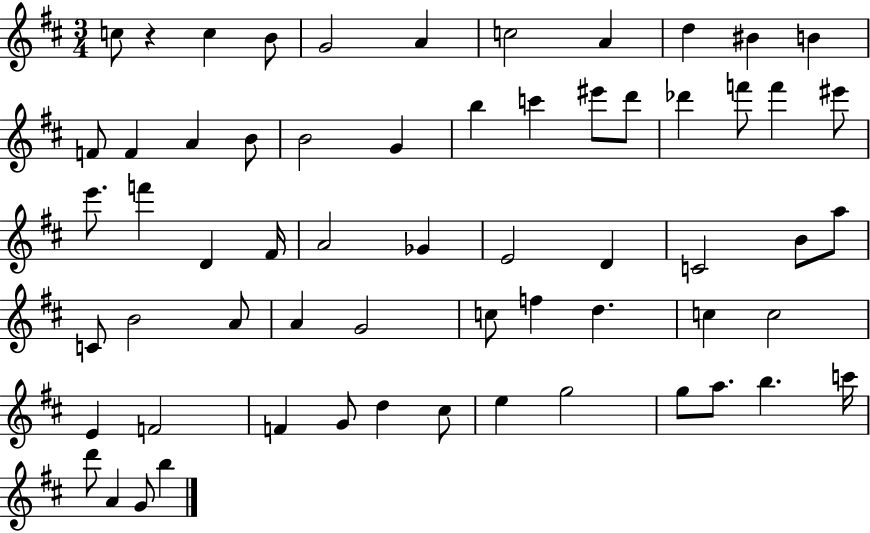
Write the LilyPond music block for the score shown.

{
  \clef treble
  \numericTimeSignature
  \time 3/4
  \key d \major
  c''8 r4 c''4 b'8 | g'2 a'4 | c''2 a'4 | d''4 bis'4 b'4 | \break f'8 f'4 a'4 b'8 | b'2 g'4 | b''4 c'''4 eis'''8 d'''8 | des'''4 f'''8 f'''4 eis'''8 | \break e'''8. f'''4 d'4 fis'16 | a'2 ges'4 | e'2 d'4 | c'2 b'8 a''8 | \break c'8 b'2 a'8 | a'4 g'2 | c''8 f''4 d''4. | c''4 c''2 | \break e'4 f'2 | f'4 g'8 d''4 cis''8 | e''4 g''2 | g''8 a''8. b''4. c'''16 | \break d'''8 a'4 g'8 b''4 | \bar "|."
}